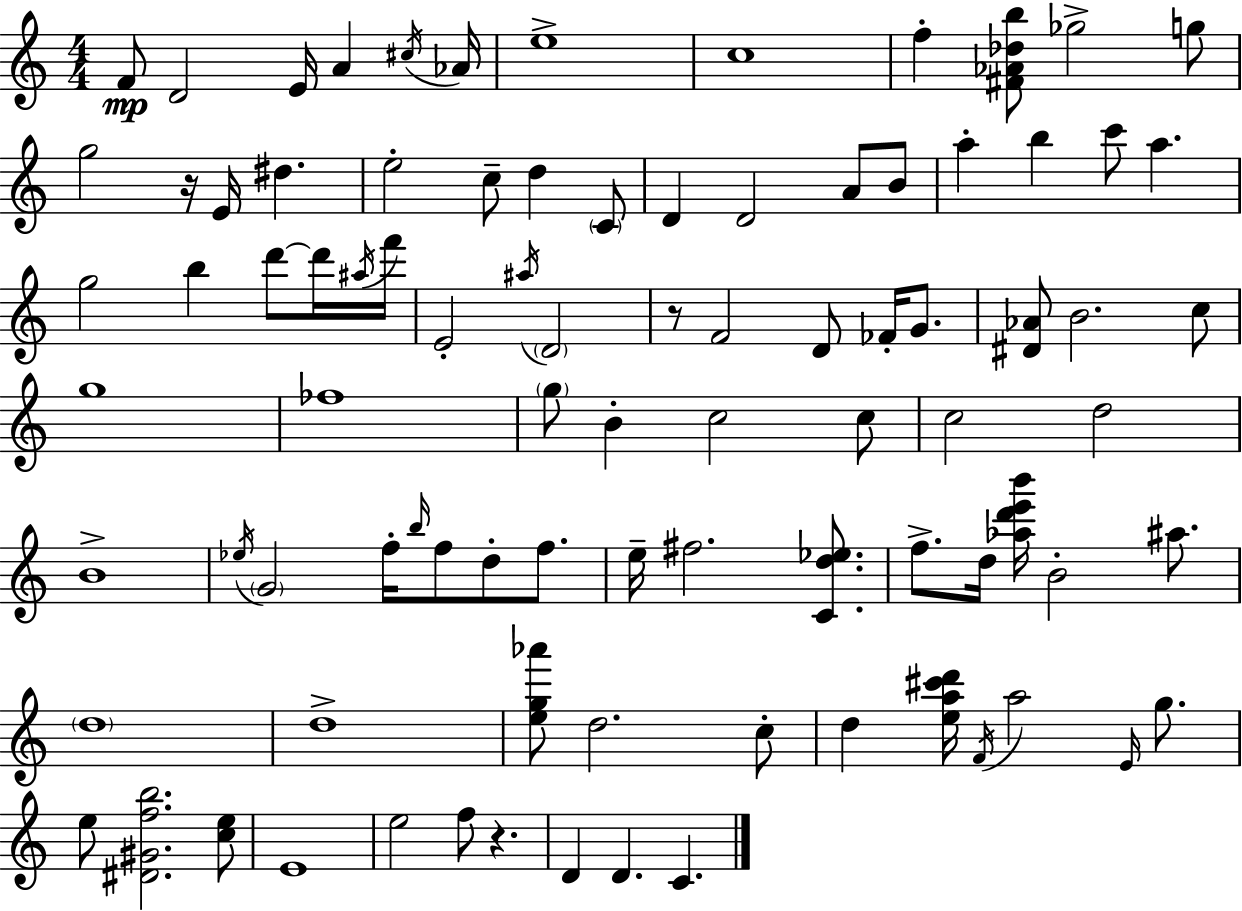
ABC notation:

X:1
T:
M:4/4
L:1/8
K:C
!mp!F D4 E/2 A2 {/^c/2} _A/2 | !accent!e8 | c8 | .f2 [^F_A_db] !accent!_g4 =g |
g4 z/2 E/2 ^d3 | .e4 !tenuto!c d2 C | D2 D4 A B | .a2 b2 c' a3 |
g4 b2 d'- d'/2 {/^a/2} f'/2 | .E4 {/^a/2} D4 | z F4 D ._F/2 G3/2 | [^D_A] B6 c |
g8 | _f8 | g .B2 c4 c | c4 d4 |
!accent!B8 | {/_e/2} G4 .f/2 {b/2} f .d f3/2 | !tenuto!e/2 ^f6 [Cd_e]3/2 | !accent!f3/2 d/2 [_ad'e'b']/2 .B4 ^a3/2 |
d8 | !accent!d8 | [eg_a'] d6 .c | d2 [ea^c'd']/2 {/F/2} a4 {E/2} g3/2 |
e [^D^Gfb]6 [ce] | E8 | e4 f z3 | D2 D3 C3 |]